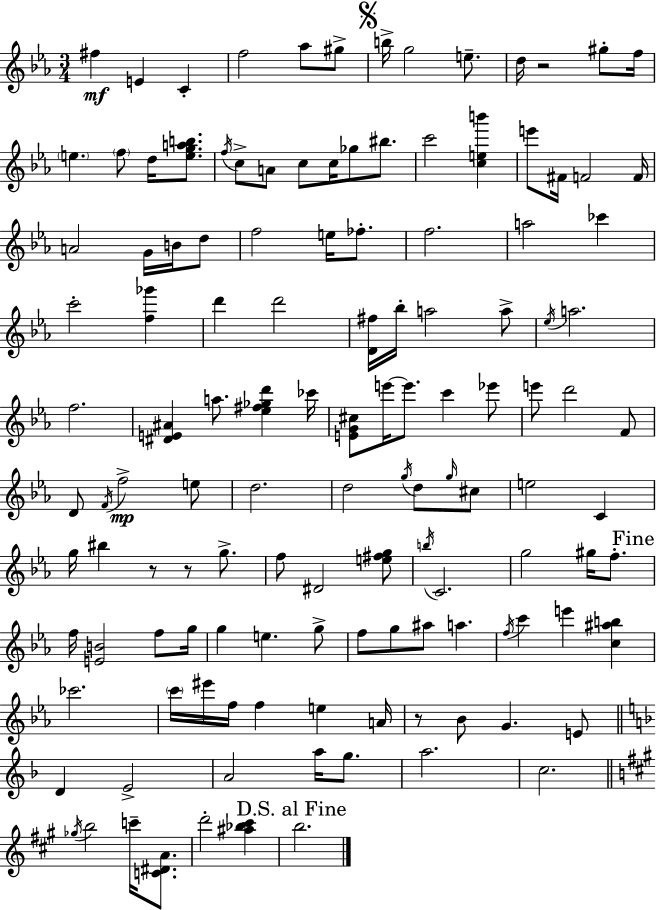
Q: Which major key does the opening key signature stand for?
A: Eb major